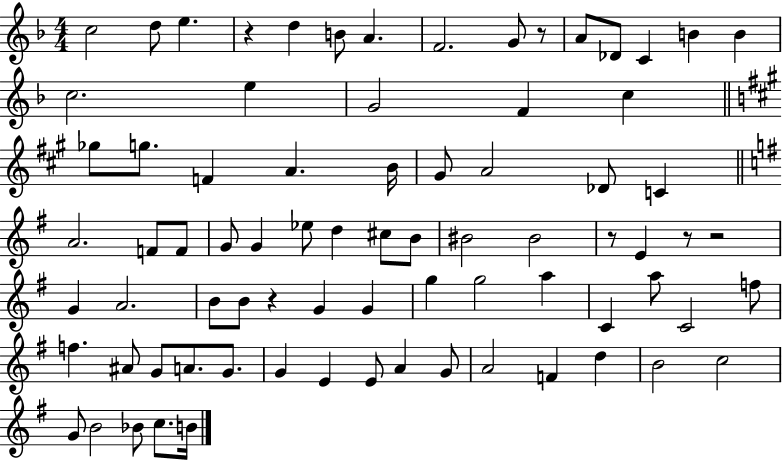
{
  \clef treble
  \numericTimeSignature
  \time 4/4
  \key f \major
  c''2 d''8 e''4. | r4 d''4 b'8 a'4. | f'2. g'8 r8 | a'8 des'8 c'4 b'4 b'4 | \break c''2. e''4 | g'2 f'4 c''4 | \bar "||" \break \key a \major ges''8 g''8. f'4 a'4. b'16 | gis'8 a'2 des'8 c'4 | \bar "||" \break \key g \major a'2. f'8 f'8 | g'8 g'4 ees''8 d''4 cis''8 b'8 | bis'2 bis'2 | r8 e'4 r8 r2 | \break g'4 a'2. | b'8 b'8 r4 g'4 g'4 | g''4 g''2 a''4 | c'4 a''8 c'2 f''8 | \break f''4. ais'8 g'8 a'8. g'8. | g'4 e'4 e'8 a'4 g'8 | a'2 f'4 d''4 | b'2 c''2 | \break g'8 b'2 bes'8 c''8. b'16 | \bar "|."
}